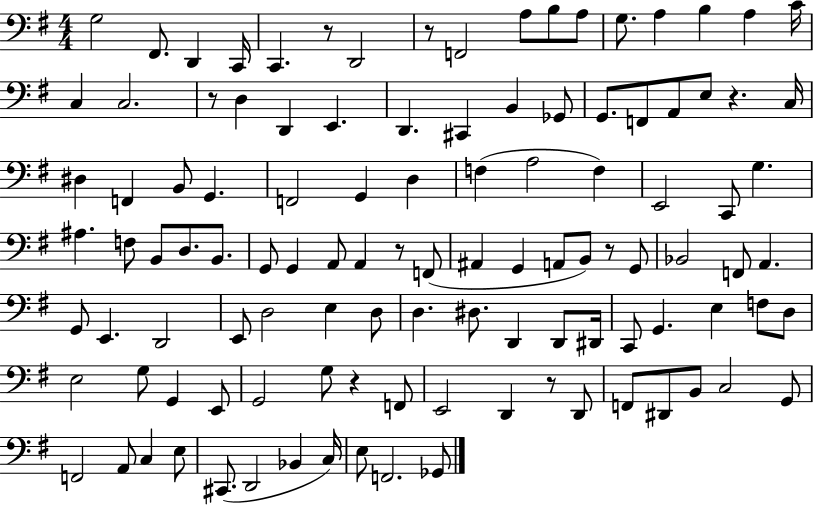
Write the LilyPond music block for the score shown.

{
  \clef bass
  \numericTimeSignature
  \time 4/4
  \key g \major
  g2 fis,8. d,4 c,16 | c,4. r8 d,2 | r8 f,2 a8 b8 a8 | g8. a4 b4 a4 c'16 | \break c4 c2. | r8 d4 d,4 e,4. | d,4. cis,4 b,4 ges,8 | g,8. f,8 a,8 e8 r4. c16 | \break dis4 f,4 b,8 g,4. | f,2 g,4 d4 | f4( a2 f4) | e,2 c,8 g4. | \break ais4. f8 b,8 d8. b,8. | g,8 g,4 a,8 a,4 r8 f,8( | ais,4 g,4 a,8 b,8) r8 g,8 | bes,2 f,8 a,4. | \break g,8 e,4. d,2 | e,8 d2 e4 d8 | d4. dis8. d,4 d,8 dis,16 | c,8 g,4. e4 f8 d8 | \break e2 g8 g,4 e,8 | g,2 g8 r4 f,8 | e,2 d,4 r8 d,8 | f,8 dis,8 b,8 c2 g,8 | \break f,2 a,8 c4 e8 | cis,8.( d,2 bes,4 c16) | e8 f,2. ges,8 | \bar "|."
}